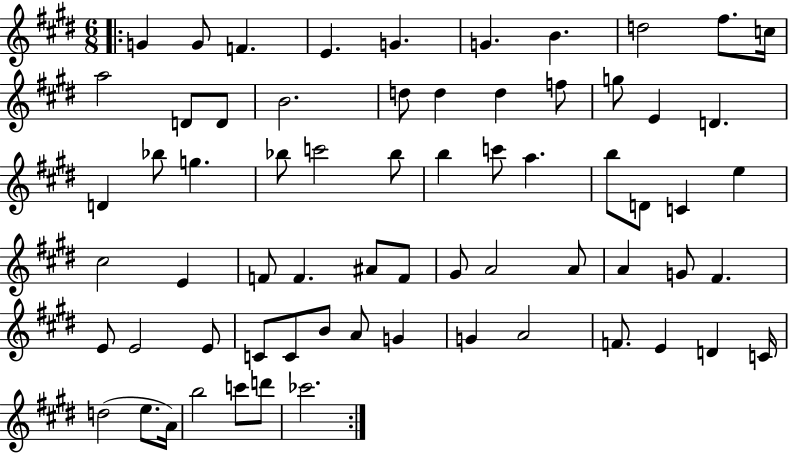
X:1
T:
M:6/8
L:1/8
K:E
|: =G2 =G =F3 | E3 =G3 | =G3 B3 | =d4 f3/2 =c/2 |
a4 =D =D | B6 | =d =d2 =d2 =f | =g E2 =D3 |
=D2 _b =g3 | _b =c'4 _b | b2 =c' a3 | b =D =C2 e2 |
c4 E2 | =F =F3 ^A =F | G A4 A | A2 =G F3 |
E E4 E | =C =C B A =G2 | =G2 A4 | =F3/2 E2 =D2 =C/2 |
(=d4 e3/2 A/2) | b4 =c' =d' | _c'6 :|